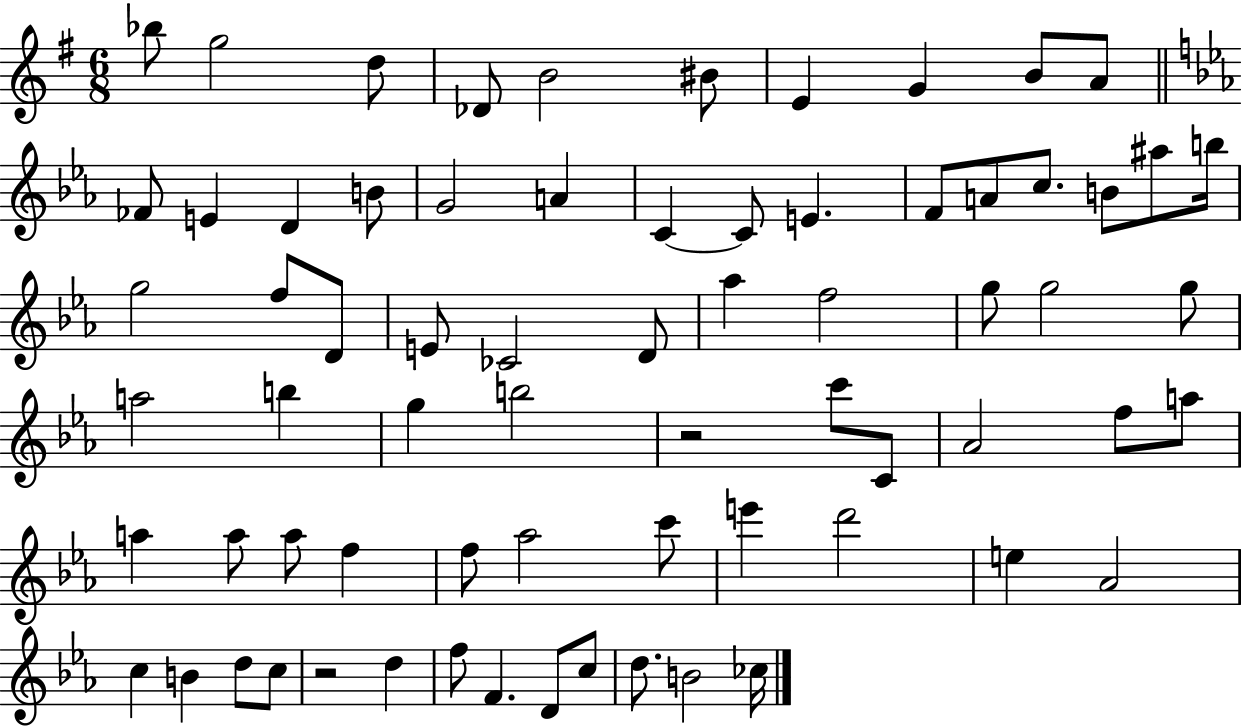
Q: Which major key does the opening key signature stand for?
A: G major